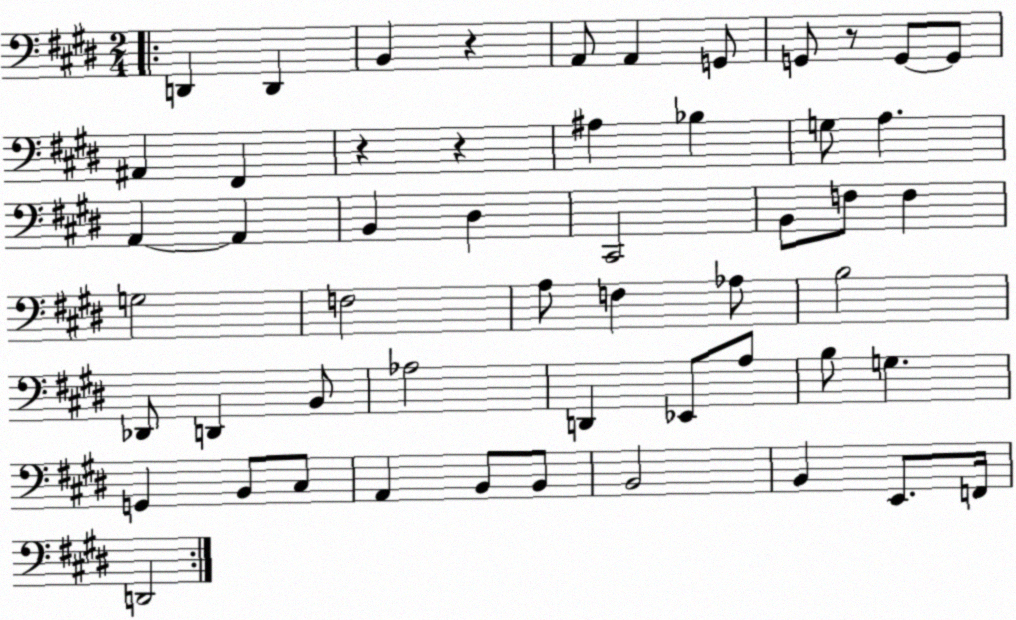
X:1
T:
M:2/4
L:1/8
K:E clef=bass
|: =D,,2 =D,,2 | B,,2 z2 | A,, A,,2 =G,, | =G,, z =G,,- =G,, |
^A,,2 F,,2 | z2 z2 | ^A,2 _B,2 | =G, A,3 |
A,,2- A,,2 | B,,2 D,2 | C,,4 | B,, =F, =F,2 |
=G,4 | =F,4 | A, =F,2 _A, | B,4 |
_D,, =D,,2 B,, | _A,4 | =D,,2 _E,, A, | B, =G,3 |
=G,,2 B,, C, | A,,2 B,, B,, | B,,4 | B,,2 E,,3/2 =F,,/2 |
=D,,4 :|